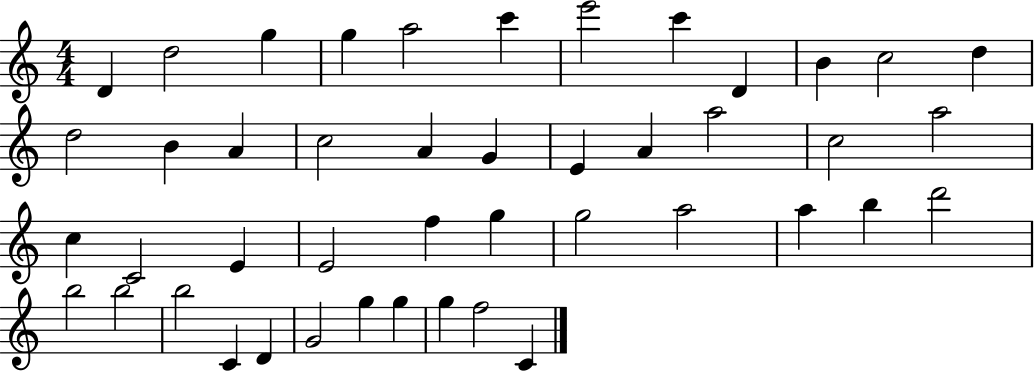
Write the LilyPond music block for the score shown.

{
  \clef treble
  \numericTimeSignature
  \time 4/4
  \key c \major
  d'4 d''2 g''4 | g''4 a''2 c'''4 | e'''2 c'''4 d'4 | b'4 c''2 d''4 | \break d''2 b'4 a'4 | c''2 a'4 g'4 | e'4 a'4 a''2 | c''2 a''2 | \break c''4 c'2 e'4 | e'2 f''4 g''4 | g''2 a''2 | a''4 b''4 d'''2 | \break b''2 b''2 | b''2 c'4 d'4 | g'2 g''4 g''4 | g''4 f''2 c'4 | \break \bar "|."
}